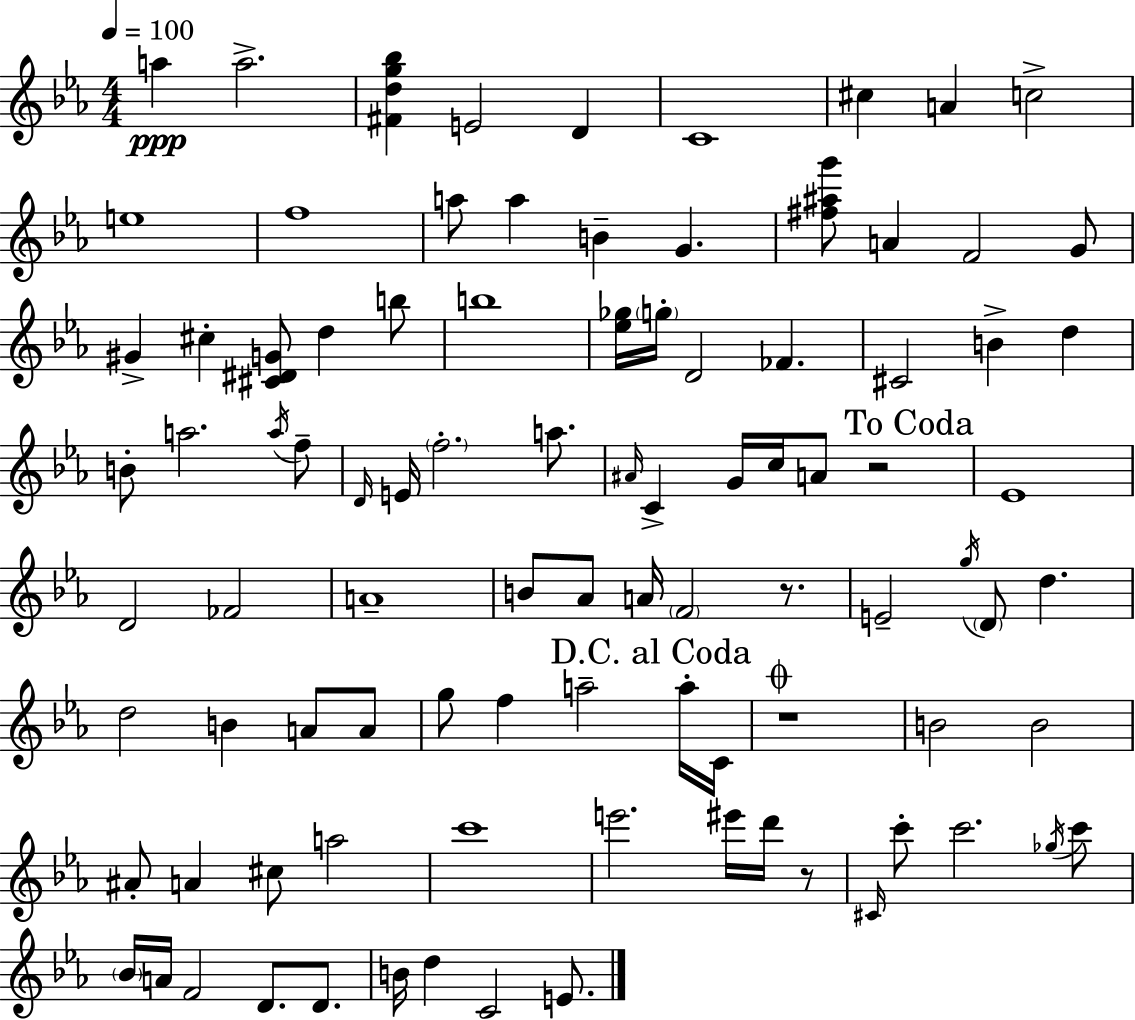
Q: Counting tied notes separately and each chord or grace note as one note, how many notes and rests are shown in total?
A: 94